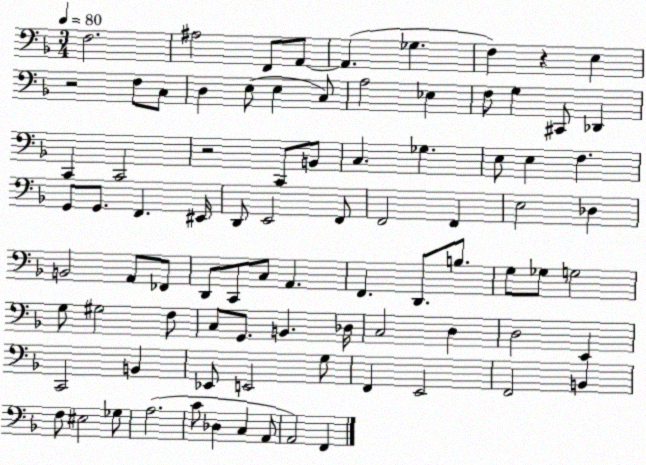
X:1
T:
M:3/4
L:1/8
Q:1/4=80
K:F clef=bass
F,6 | ^A,4 F,, =A,,- | (A,,3 _G,3 | F,2) z2 E,2 |
z4 F, C, | D,2 (E, E,2 C,) | A,4 _E,2 | F, G,2 ^C,, _D,,2 |
C,,2 C,,4 | z4 C,, =B,, | C,3 _G,3 | E, E,2 F,3 |
G,, G,,3/2 F,,3 ^E,,/2 | D,, E,,4 F,, | F,,4 F,,2 | E,4 _D,2 |
=B,,4 A,, _F,, | D,, C,, C, A,,3 | F,,3 D,,3/2 =B,3/2 | G, _G, =G,4 |
G, ^G,4 F, | C, G,,3/2 =B,,3 _D,/2 | C,4 D,2 | D,4 E,,2 |
C,,4 =B,,2 | _E,, =E,,4 G, | F,,2 E,,4 | F,,4 =B,,2 |
F, ^E,4 _G, | (A,6 | C _D,2 C,2 A,, | A,,4) F,,2 |]